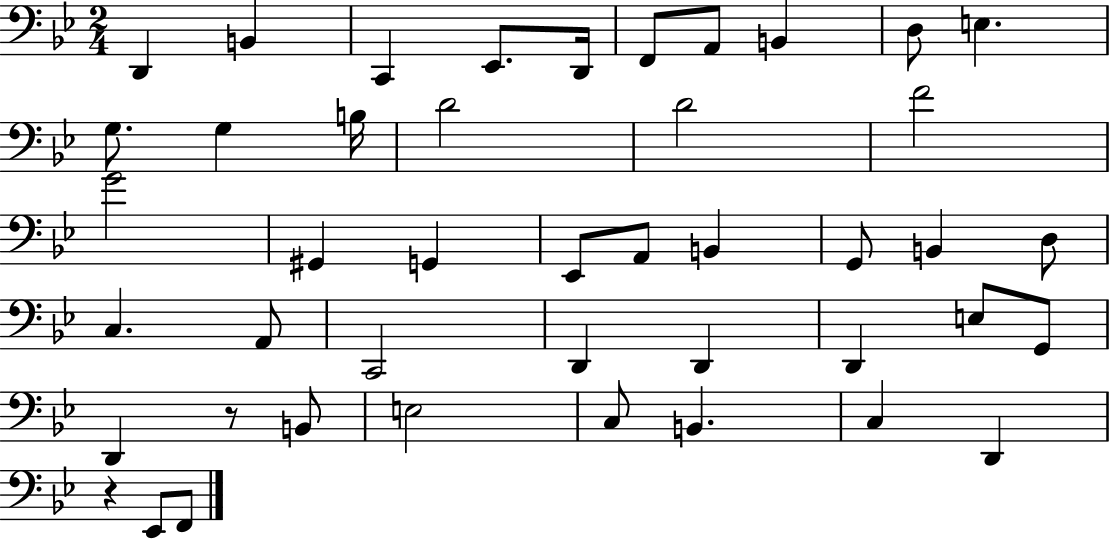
{
  \clef bass
  \numericTimeSignature
  \time 2/4
  \key bes \major
  d,4 b,4 | c,4 ees,8. d,16 | f,8 a,8 b,4 | d8 e4. | \break g8. g4 b16 | d'2 | d'2 | f'2 | \break g'2 | gis,4 g,4 | ees,8 a,8 b,4 | g,8 b,4 d8 | \break c4. a,8 | c,2 | d,4 d,4 | d,4 e8 g,8 | \break d,4 r8 b,8 | e2 | c8 b,4. | c4 d,4 | \break r4 ees,8 f,8 | \bar "|."
}